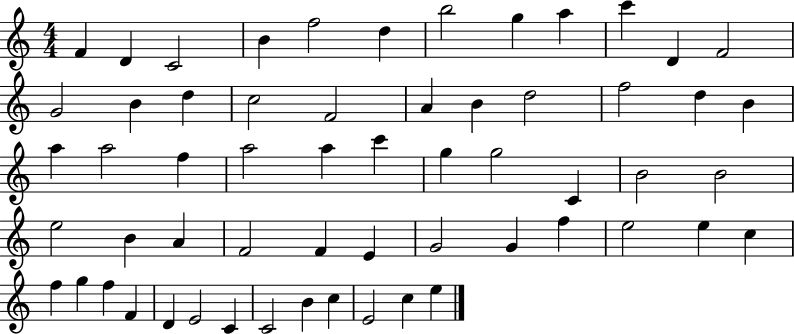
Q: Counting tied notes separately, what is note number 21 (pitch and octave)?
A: F5